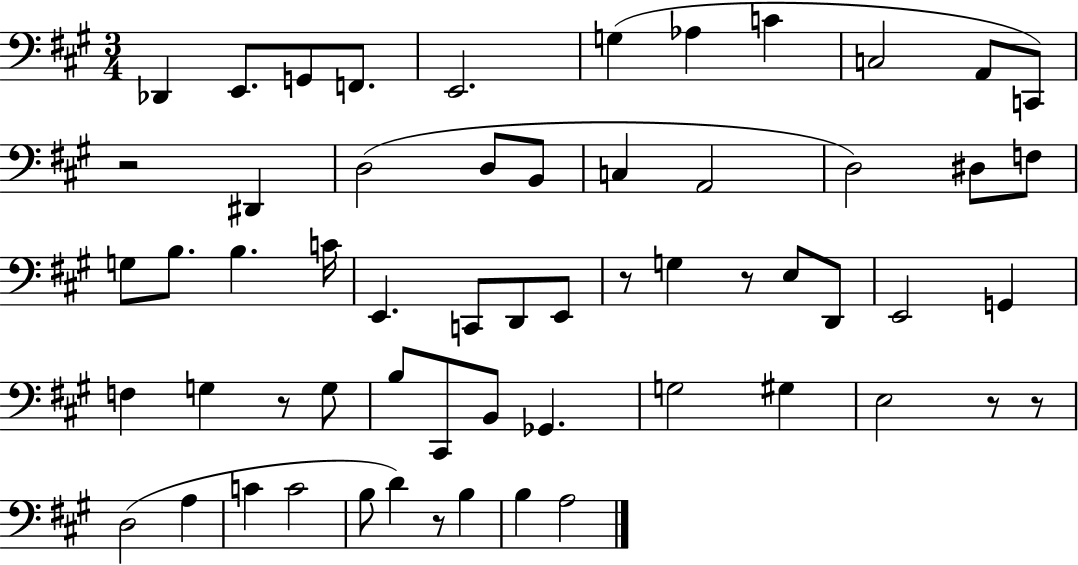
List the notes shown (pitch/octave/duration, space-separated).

Db2/q E2/e. G2/e F2/e. E2/h. G3/q Ab3/q C4/q C3/h A2/e C2/e R/h D#2/q D3/h D3/e B2/e C3/q A2/h D3/h D#3/e F3/e G3/e B3/e. B3/q. C4/s E2/q. C2/e D2/e E2/e R/e G3/q R/e E3/e D2/e E2/h G2/q F3/q G3/q R/e G3/e B3/e C#2/e B2/e Gb2/q. G3/h G#3/q E3/h R/e R/e D3/h A3/q C4/q C4/h B3/e D4/q R/e B3/q B3/q A3/h